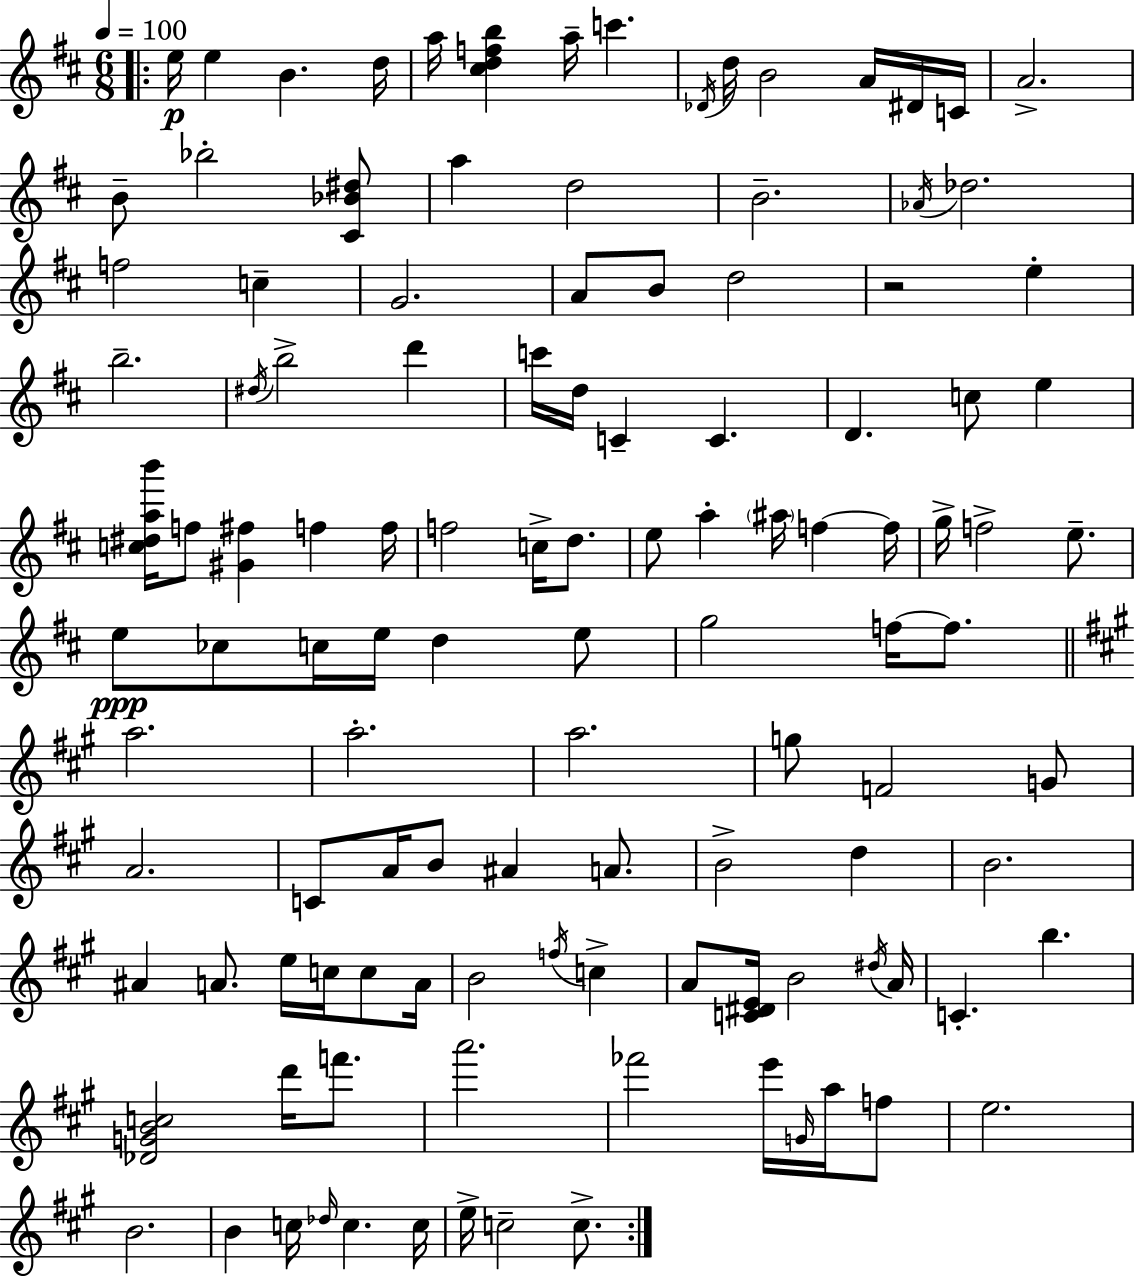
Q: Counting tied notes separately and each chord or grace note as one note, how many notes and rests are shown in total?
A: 117